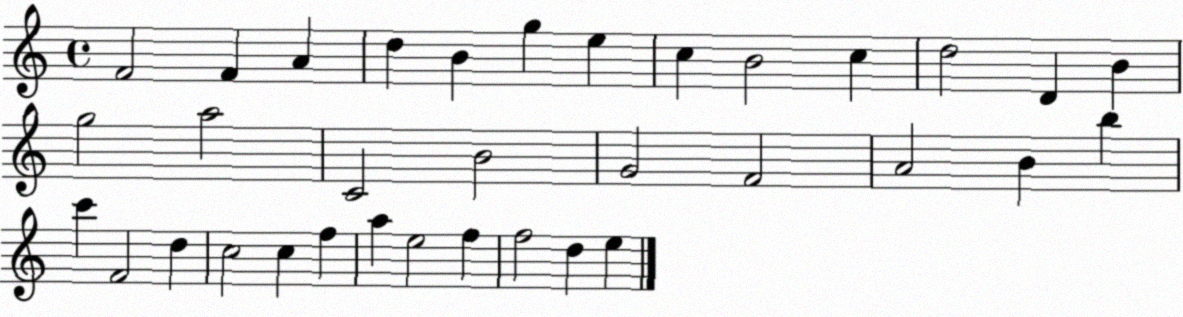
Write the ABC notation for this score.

X:1
T:
M:C
L:1/8
K:C
F4 F2 A2 | d2 B2 g2 e2 | c2 B4 c2 | d4 D2 B2 |
g4 a4 | C4 B4 | G4 F4 | A4 B2 b2 |
c'2 F4 d2 | c4 c2 f2 | a2 e4 f2 | f4 d2 e2 |]